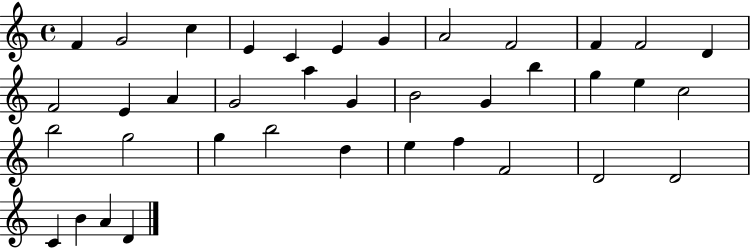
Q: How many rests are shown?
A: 0